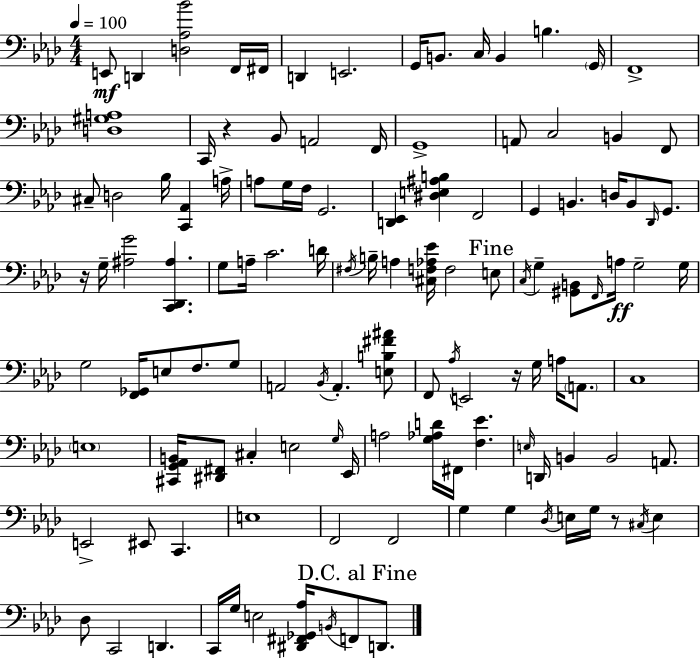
X:1
T:
M:4/4
L:1/8
Q:1/4=100
K:Fm clef=bass
!mf!=E,, =D,,2 [=D,A,B]4 F,,/2 ^F,,/2 | =D,,2 =E,,6 | G,,/2 =B,,3/2 C,/2 =B,,2 =B,3 G,,/2 | !accent!F,,8 |
[=D,^G,=A,]8 | C,,/2 z2 B,, =A,,4 F,,/2 | !accent!G,,8 | =A,, C,4 =B,,2 F,, |
!tenuto!^C, =D,4 B,/2 [=C,,A,,]2 !accent!=A,/2 | =A, G,/2 F,/2 G,,6 | [=D,,E,,]2 [^D,=E,^A,=B,]2 F,,4 | G,,2 =B,,3 =D,/2 =B,, {_D,,/2} G,,3/2 |
z/2 !tenuto!G,/2 [^A,G]4 [C,,D,,^A,]3 | G, !tenuto!=A,/2 C6 =D/2 | {/^F,/2} !tenuto!=B,/2 =A,2 [^C,=F,_A,E]/2 =F,4 =E, "^Fine"| {/C,/2} !tenuto!G,2 [^G,,=B,,] {F,,/2} !ff!=A,/2 !tenuto!=G,4 =G,/2 |
G,4 [F,,_G,,]/2 =E, F,3/2 =G, | =A,,4 {/B,,/2} .=A,,3 [=E,=B,^F^A] | F,, {/A,/2} =E,,4 z/2 G,/2 =A,/2 =A,,3/2 | C,8 |
=E,8 | [^C,,G,,A,,=B,,]/2 [^D,,^F,,] .^C,2 =E,4 {G,/2} _E,,/2 | =A,4 [G,_A,=D]/2 ^F,,/2 [=F,E]3 | {=E,/2} =D,,/2 =B,,2 =B,,4 =A,,3/2 |
!accent!=E,,4 ^E,, C,,3 | =E,8 | F,,4 F,,4 | G,2 G,2 {/D,/2} =E,/2 G,/2 z {/^C,/2} =E,2 |
D, C,,4 =D,,3 | C,,/2 G,/2 =E,4 [^D,,^F,,_G,,A,]/2 {/=B,,/2} =F,, =D,,3/2 "^D.C. al Fine"|]